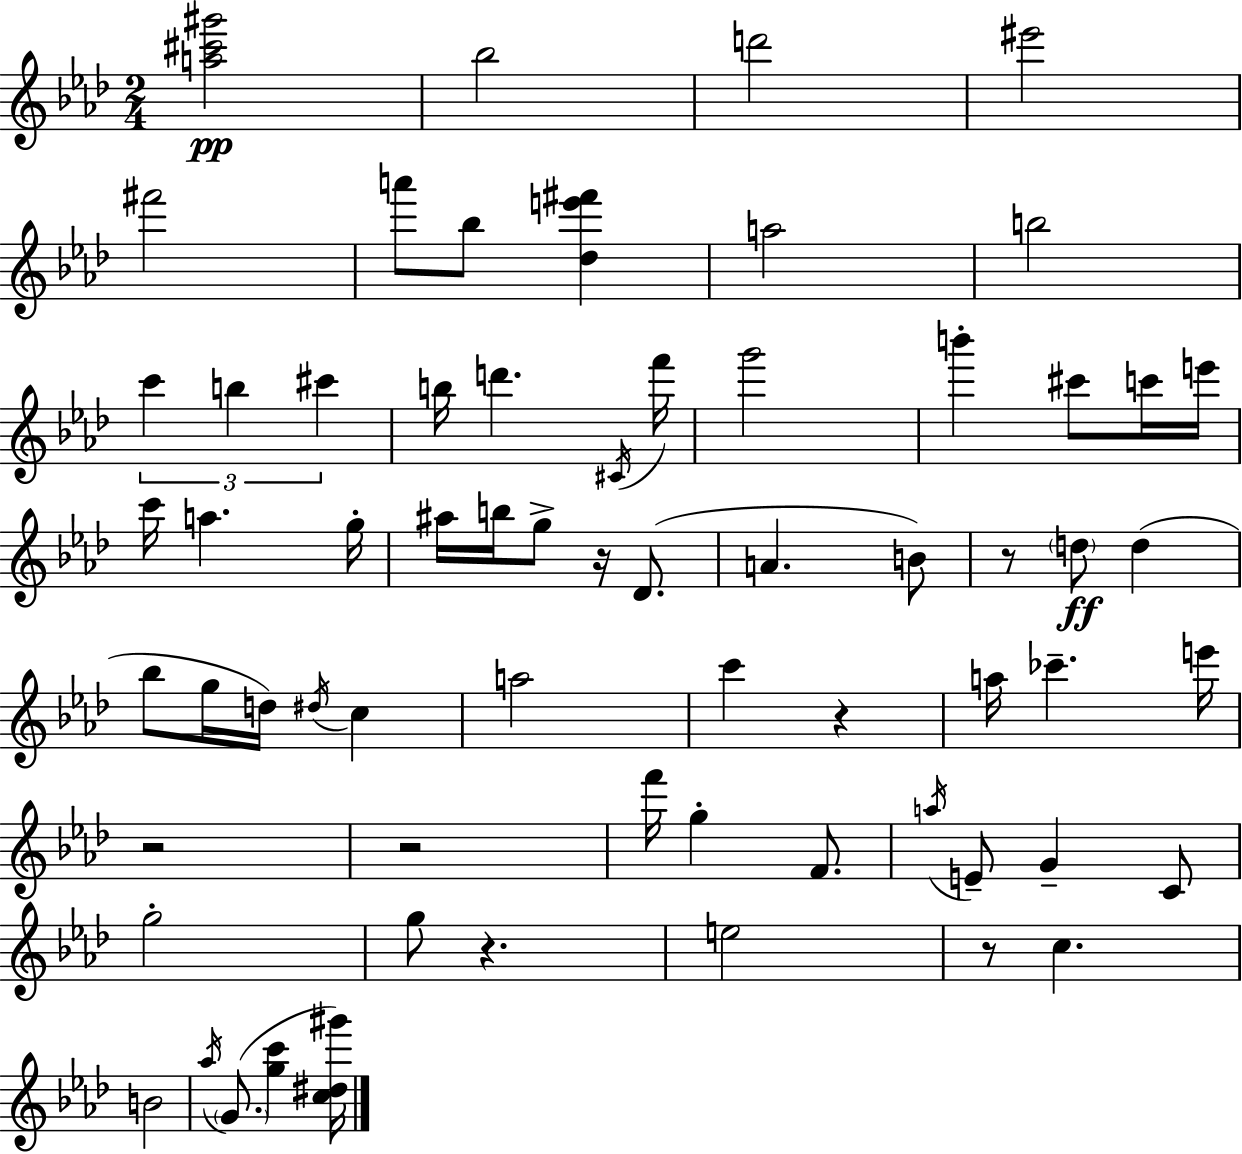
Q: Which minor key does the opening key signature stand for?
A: F minor